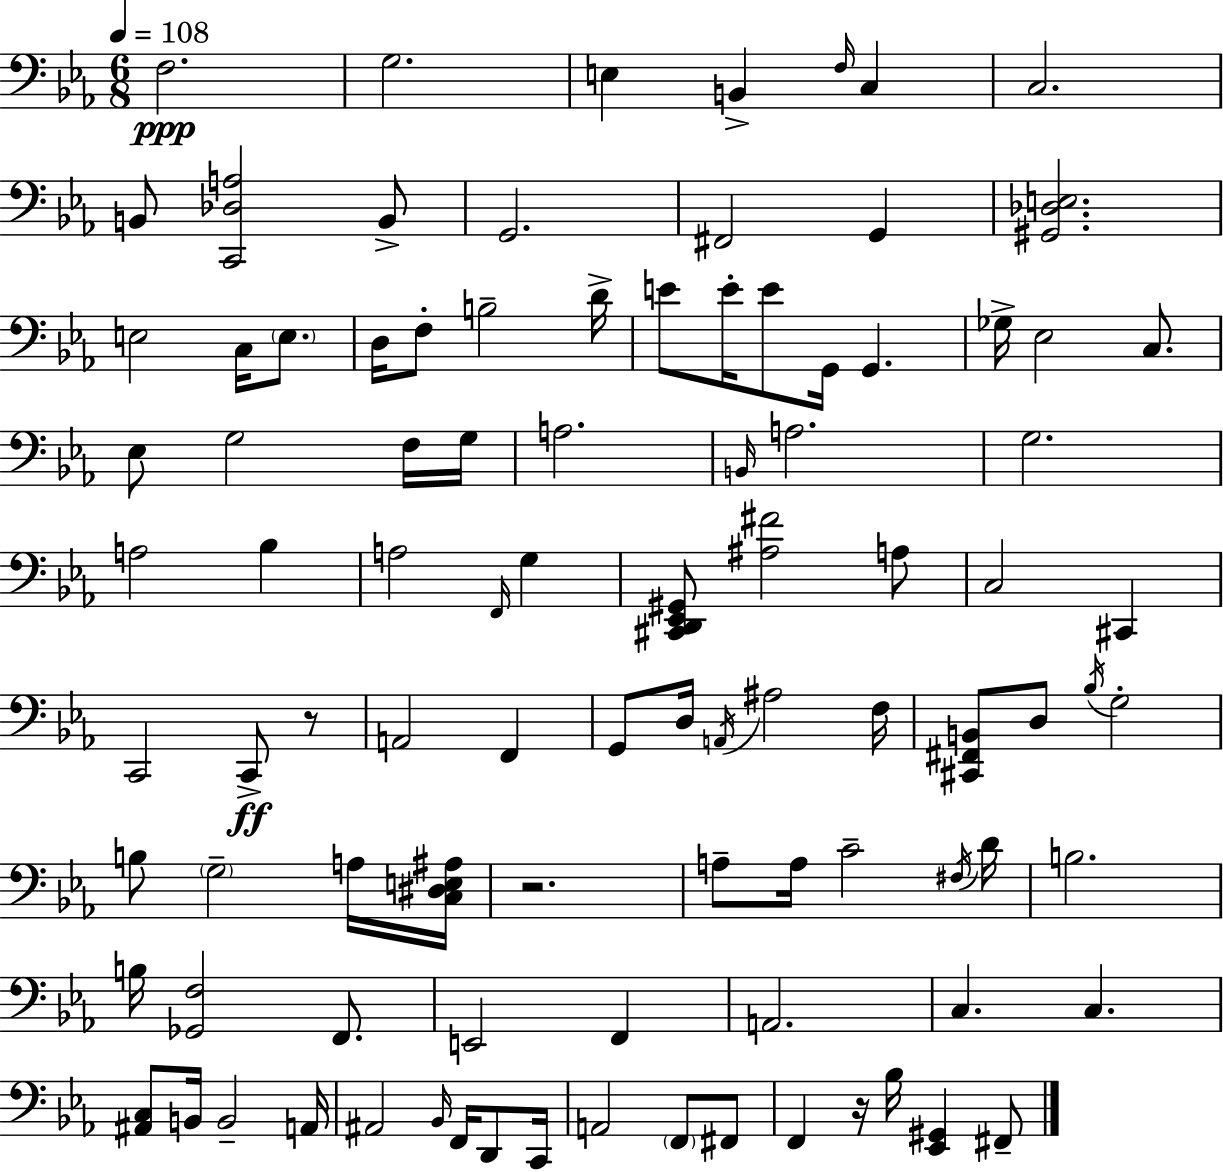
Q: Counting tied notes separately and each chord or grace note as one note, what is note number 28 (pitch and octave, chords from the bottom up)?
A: Eb3